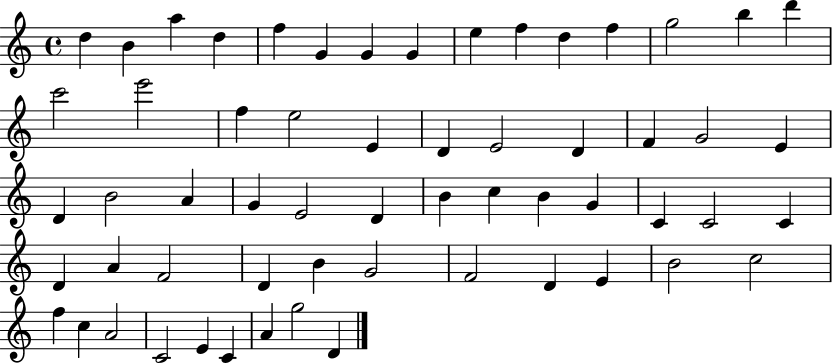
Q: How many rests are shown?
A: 0